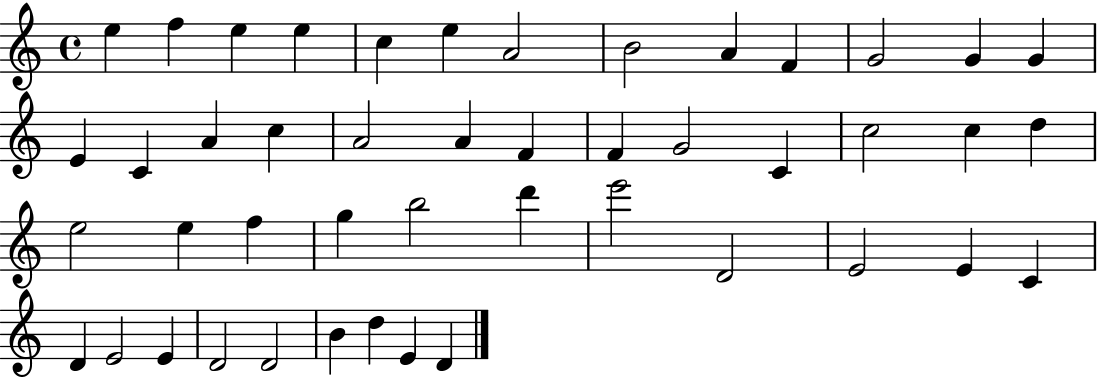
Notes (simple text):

E5/q F5/q E5/q E5/q C5/q E5/q A4/h B4/h A4/q F4/q G4/h G4/q G4/q E4/q C4/q A4/q C5/q A4/h A4/q F4/q F4/q G4/h C4/q C5/h C5/q D5/q E5/h E5/q F5/q G5/q B5/h D6/q E6/h D4/h E4/h E4/q C4/q D4/q E4/h E4/q D4/h D4/h B4/q D5/q E4/q D4/q